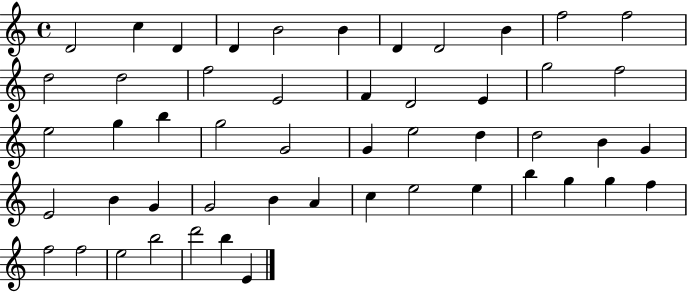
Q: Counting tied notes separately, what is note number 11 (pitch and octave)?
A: F5